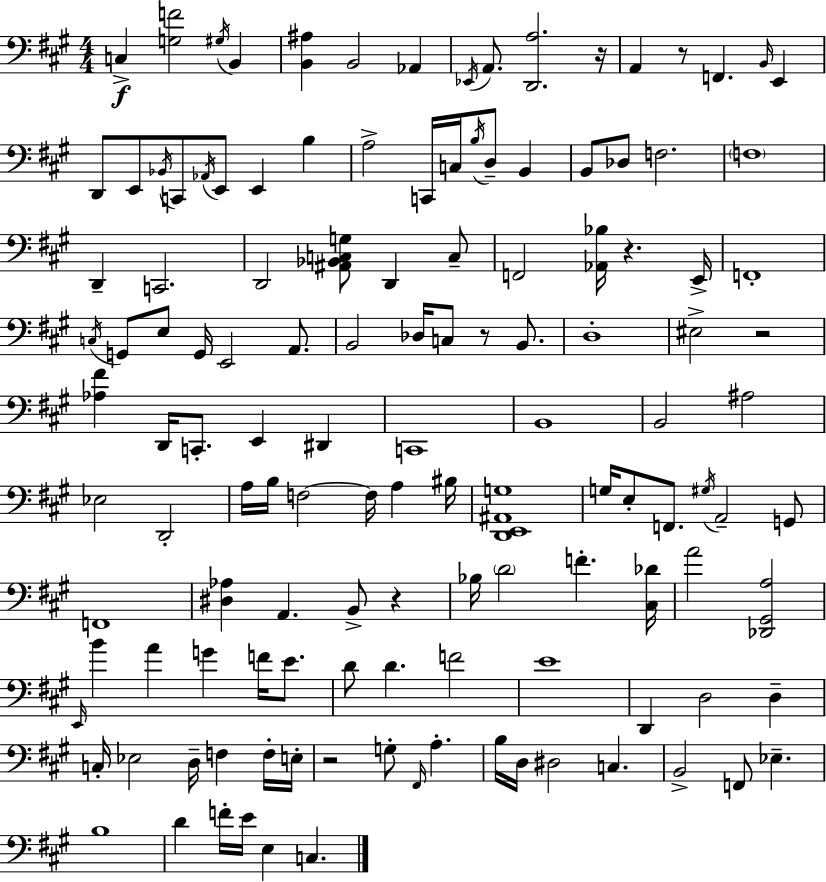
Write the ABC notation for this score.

X:1
T:
M:4/4
L:1/8
K:A clef=bass
!f!!accent!=C,2 [=G,=F]4 {/^G,/2} B,,2 | [B,,^A,]2 B,,4 _A,,2 | {/_E,,/2} A,,3/2 [D,,A,]6 z/2 | A,,2 z =F,,3 {B,,/2} E,,2 |
D,, E,, {/_B,,/2} =C,, {/_A,,/2} E,, E,,2 =B,2 | !accent!A,4 =C,,/2 =C,/2 {/B,/2} !tenuto!D, B,,2 | B,, _D, =F,6 | =F,8 |
!tenuto!D,,2 =C,,6 | D,,4 [^A,,_B,,=C,=G,] D,,2 !tenuto!=C, | =F,,4 [_A,,_B,]/2 z3 !accent!E,,/2 | .=F,,8 |
{/=C,/2} =G,, E, =G,,/2 E,,4 A,,3/2 | B,,4 _D,/2 =C, z B,,3/2 | .D,8 | !accent!^E,4 z4 |
[_A,F]2 D,,/2 .=C,,3/2 E,,2 ^D,,2 | =C,,8 | B,,8 | B,,4 ^A,4 |
_E,4 .D,,4 | A,/2 B,/2 =F,4- =F,/2 A,2 ^B,/2 | [D,,E,,^A,,=G,]8 | =G,/2 .E, =F,,3/2 {/^G,/2} !tenuto!A,,4 =G,, |
=F,,8 | [^D,_A,]2 =A,,3 !accent!B,, z2 | _B,/2 D4 .=F3 [C,_D]/2 | A4 [_D,,G,,A,]4 |
{E,,/2} B2 A2 =G2 =F/2 E3/2 | D D3 =F4 | E8 | D,,2 D,4 !tenuto!D,2 |
.=C,/2 _E,4 !tenuto!D,/2 =F,2 .=F,/2 .=E,/2 | z4 .=G, {F,,/2} .A,3 | B,/2 D,/2 ^D,4 =C,3 | !accent!B,,4 =F,, !tenuto!_E,3 |
B,8 | D2 .=F/2 E/2 E,2 =C,3 |]